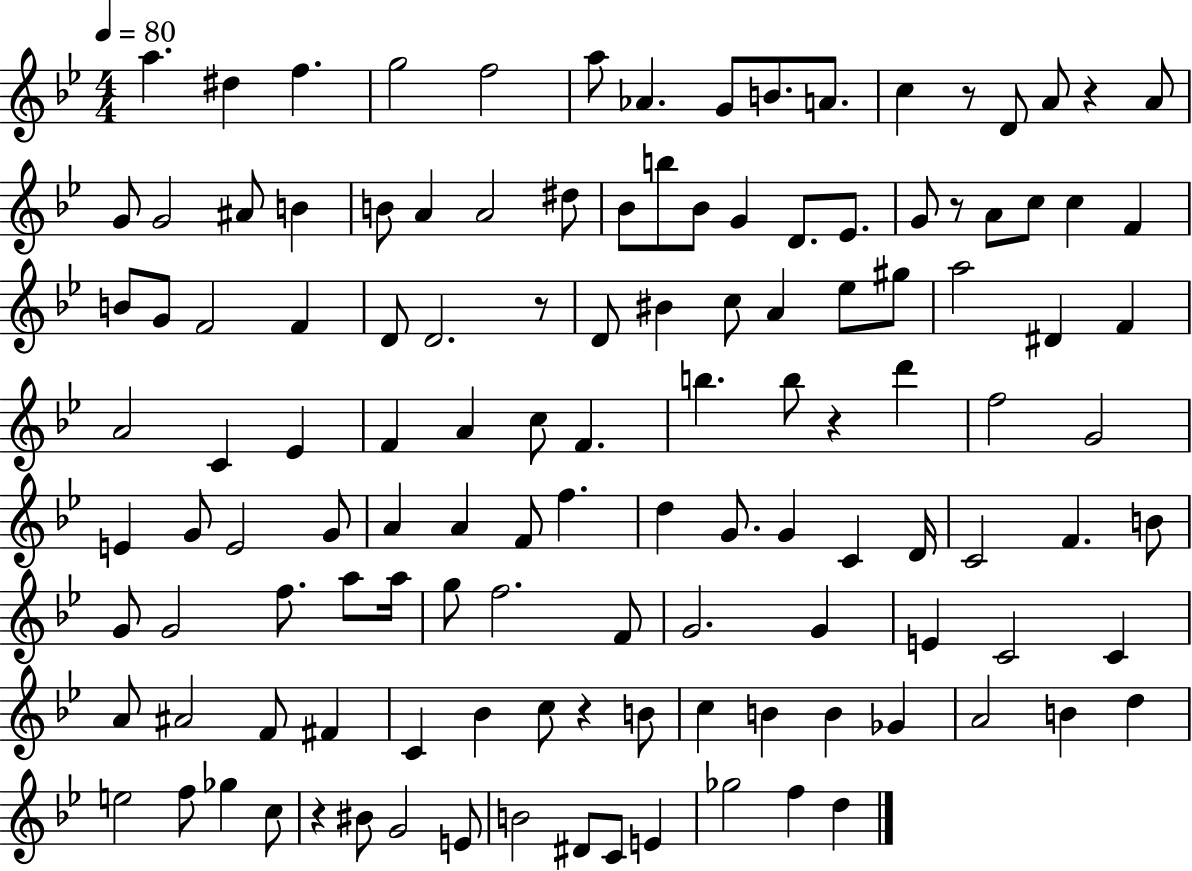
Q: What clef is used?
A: treble